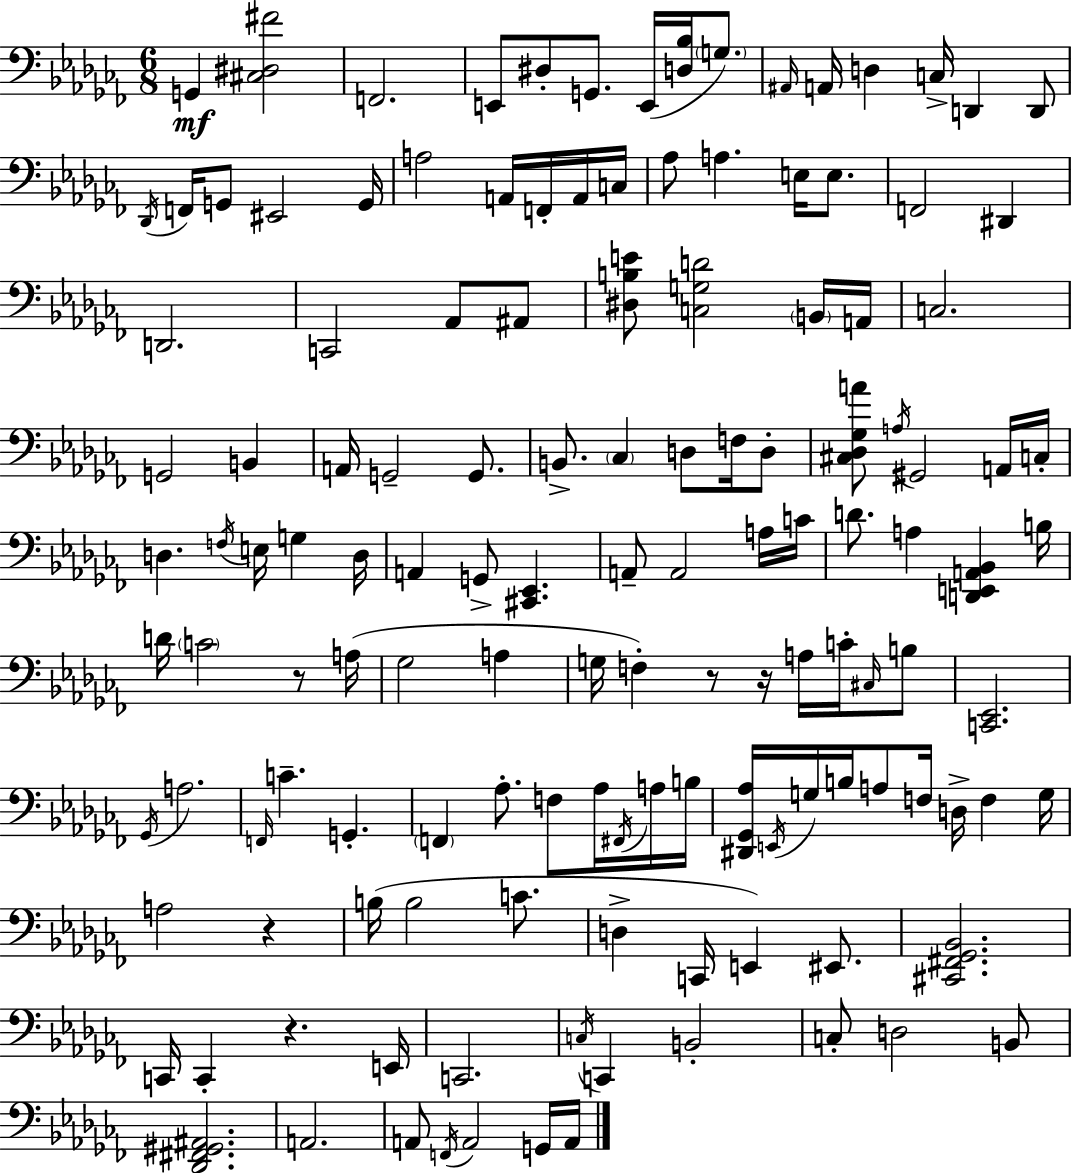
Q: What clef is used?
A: bass